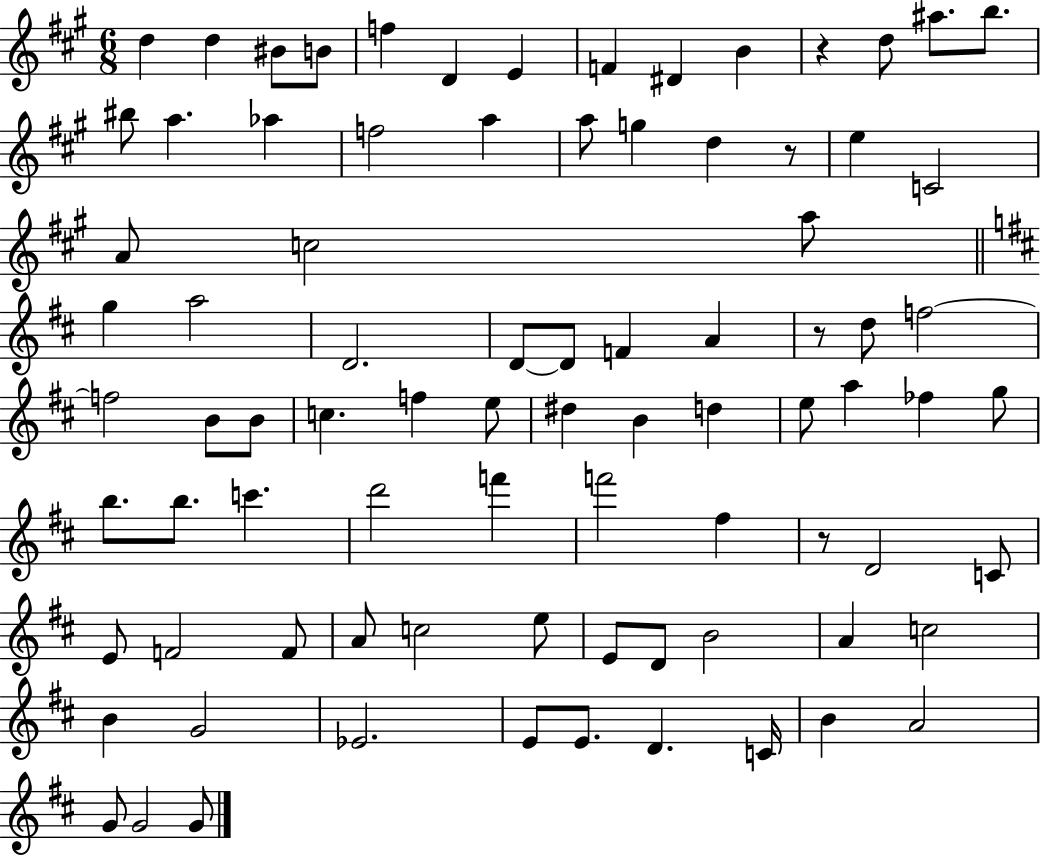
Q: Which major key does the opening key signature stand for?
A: A major